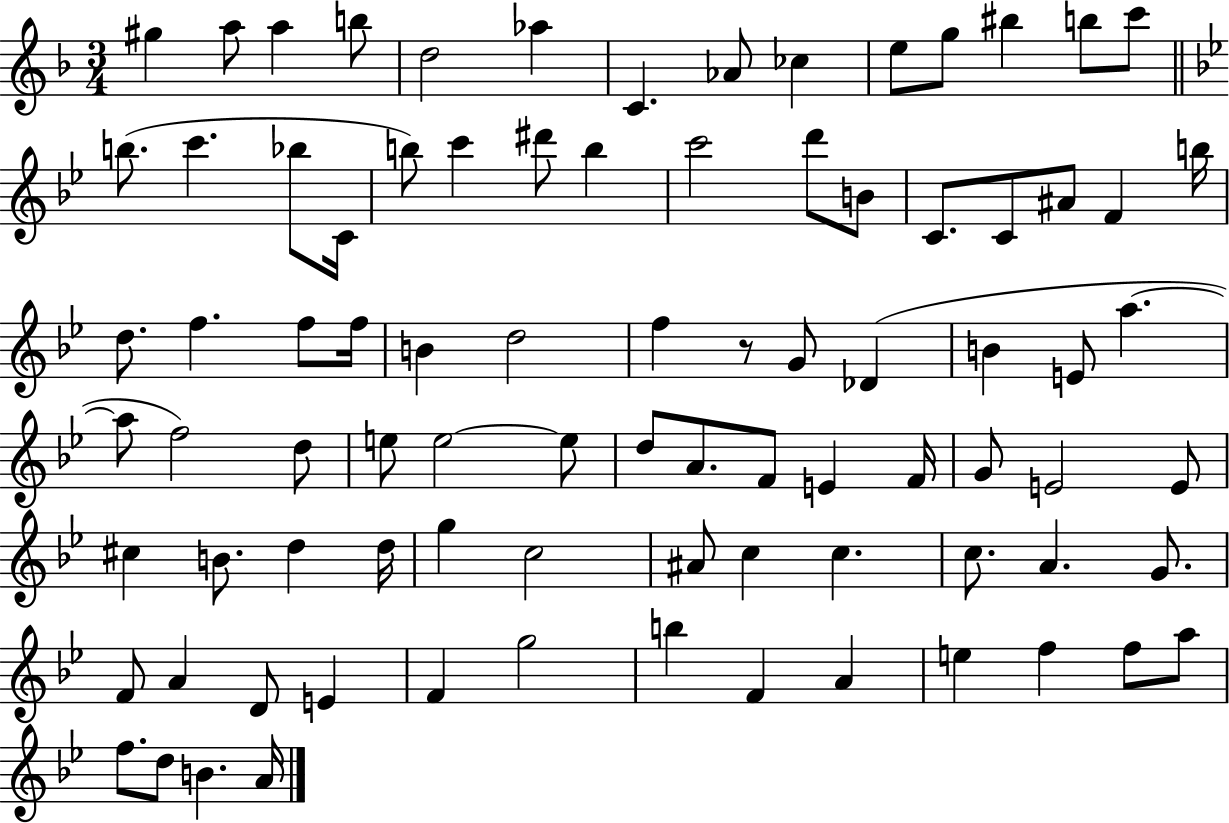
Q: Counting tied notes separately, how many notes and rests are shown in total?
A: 86